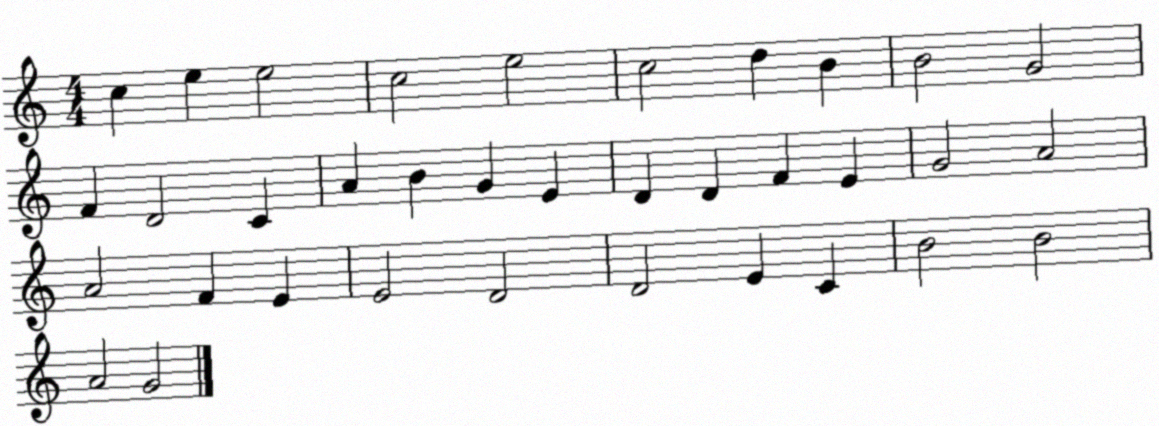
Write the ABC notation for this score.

X:1
T:
M:4/4
L:1/8
K:C
c2 e2 e4 | c4 e4 | c4 d2 B2 | B4 G4 |
F2 D4 C2 | A2 B2 G2 E2 | D2 D2 F2 E2 | G4 A4 |
A4 F2 E2 | E4 D4 | D4 E2 C2 | B4 B4 |
A4 G4 |]